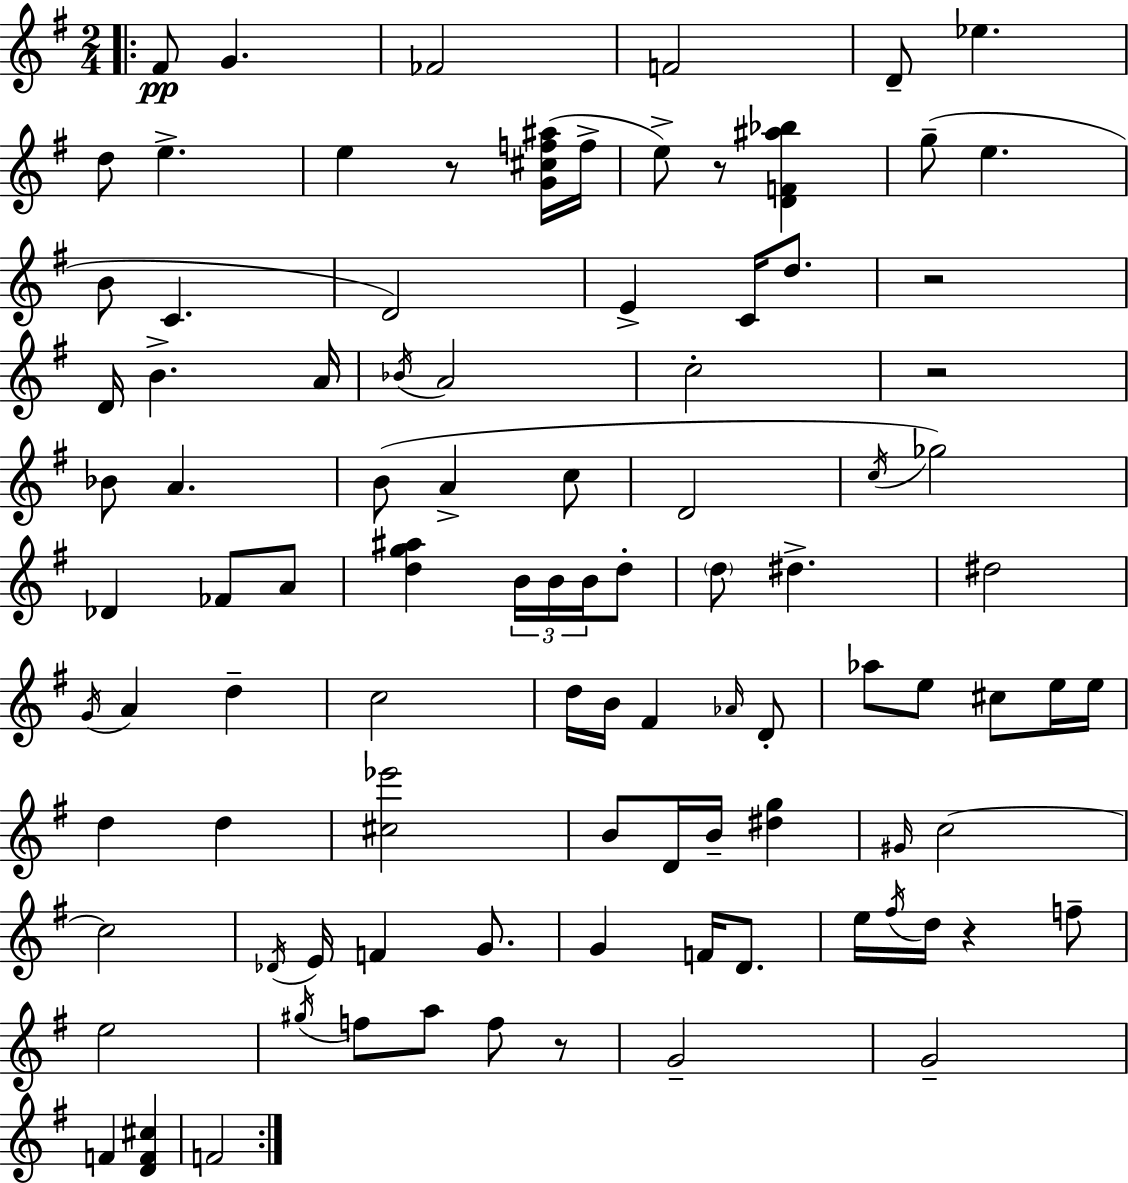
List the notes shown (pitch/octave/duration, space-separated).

F#4/e G4/q. Fb4/h F4/h D4/e Eb5/q. D5/e E5/q. E5/q R/e [G4,C#5,F5,A#5]/s F5/s E5/e R/e [D4,F4,A#5,Bb5]/q G5/e E5/q. B4/e C4/q. D4/h E4/q C4/s D5/e. R/h D4/s B4/q. A4/s {Bb4/s} A4/h C5/h R/h Bb4/e A4/q. B4/e A4/q C5/e D4/h {C5/s} Gb5/h Db4/q Fb4/e A4/e [D5,G5,A#5]/q 3(B4/s B4/s B4/s) D5/e D5/e D#5/q. D#5/h {G4/s} A4/q D5/q C5/h D5/s B4/s F#4/q {Ab4/s} D4/e Ab5/e E5/e C#5/e E5/s E5/s D5/q D5/q [C#5,Eb6]/h B4/e D4/s B4/s [D#5,G5]/q {G#4/s} C5/h C5/h {Db4/s} E4/s F4/q G4/e. G4/q F4/s D4/e. E5/s {F#5/s} D5/s R/q F5/e E5/h {G#5/s} F5/e A5/e F5/e R/e G4/h G4/h F4/q [D4,F4,C#5]/q F4/h